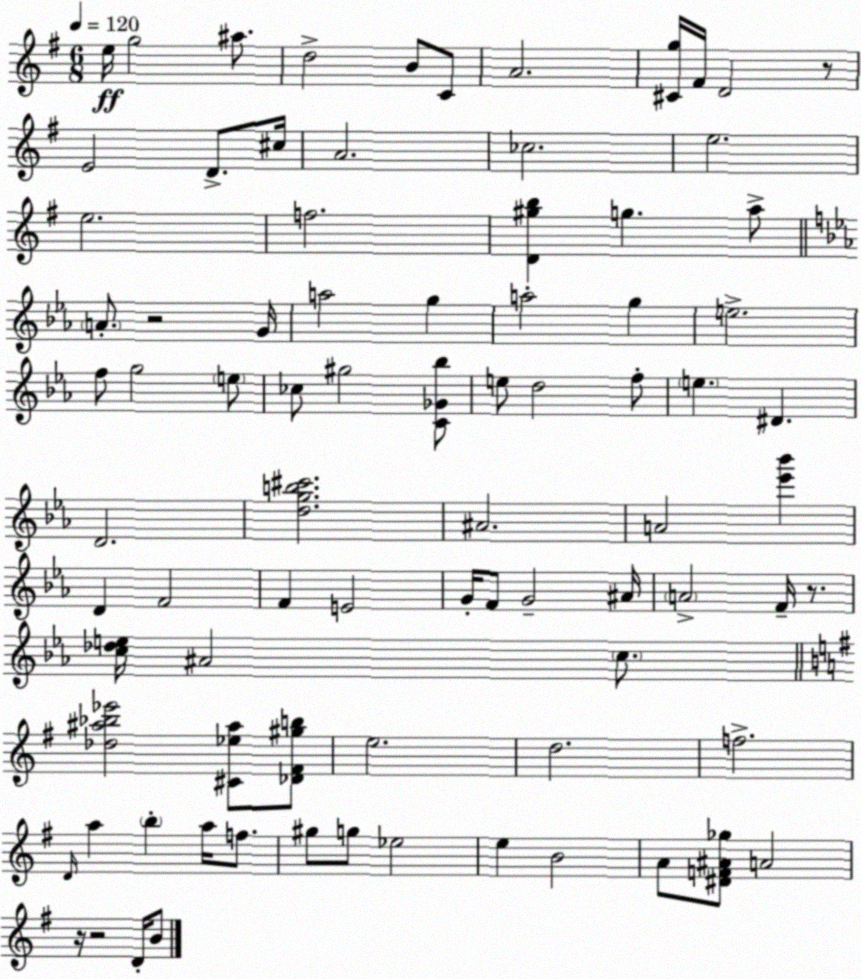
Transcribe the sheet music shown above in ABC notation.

X:1
T:
M:6/8
L:1/8
Q:1/4=120
K:Em
!ff!e/2 g4 ^a3/2 | !accent!d4 B C | A6 | [^Cg]/2 F/2 D4 z |
E4 !accent!D3/2 ^c/2 | A6 | _c6 | e6 |
e6 | =f6 | [D^gb]2 =g3 !accent!a ||
K:Cm
.=A3/2 z4 G/2 | =a4 g2 | .=a4 g2 | !accent!=e6 |
f g4 =e | _c ^g4 [=C_Gb] | =e d4 .f | =e3 ^D3 |
D6 | [dg=b^c']6 | ^A6 | =A4 [e'b']2 |
D2 F4 | F2 =E4 | .G/2 F !tenuto!G4 ^A/2 | !accent!=A4 !tenuto!F/2 z3/2 |
[c_d=e]/2 ^A4 c3/2 ||
K:G
[_d^a_b_e']4 [^C_e^a] [_DF^g=b] | e6 | d6 | !accent!=f6 |
{D/2} a2 .b2 a/2 =f3/2 | ^g =g _e4 | e2 B4 | A [^D=F^A_g] =A4 |
z/2 z4 .D/2 B |]